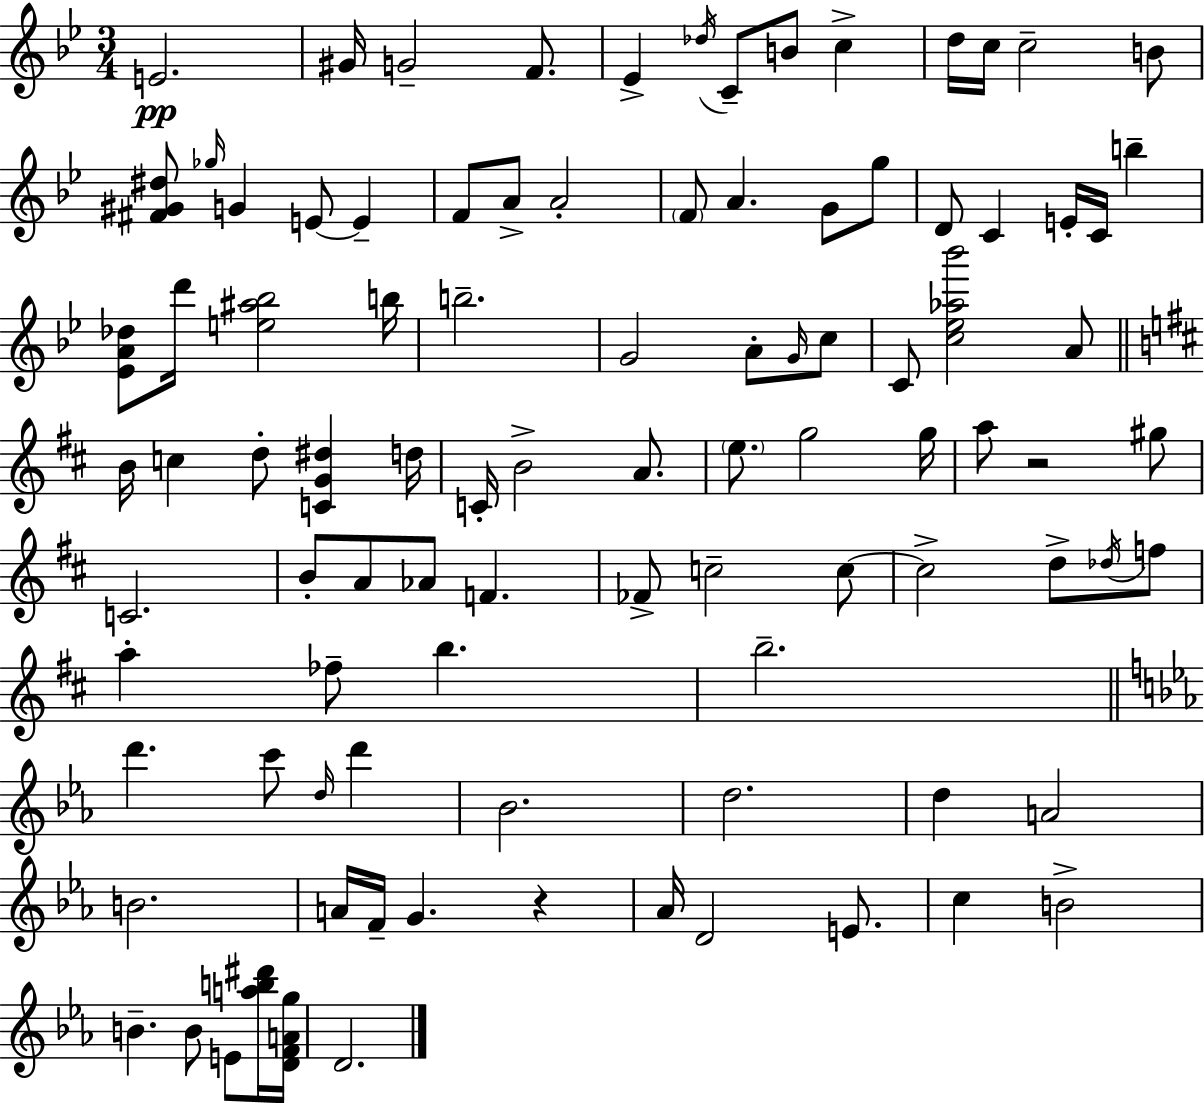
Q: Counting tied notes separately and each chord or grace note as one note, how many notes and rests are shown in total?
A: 96